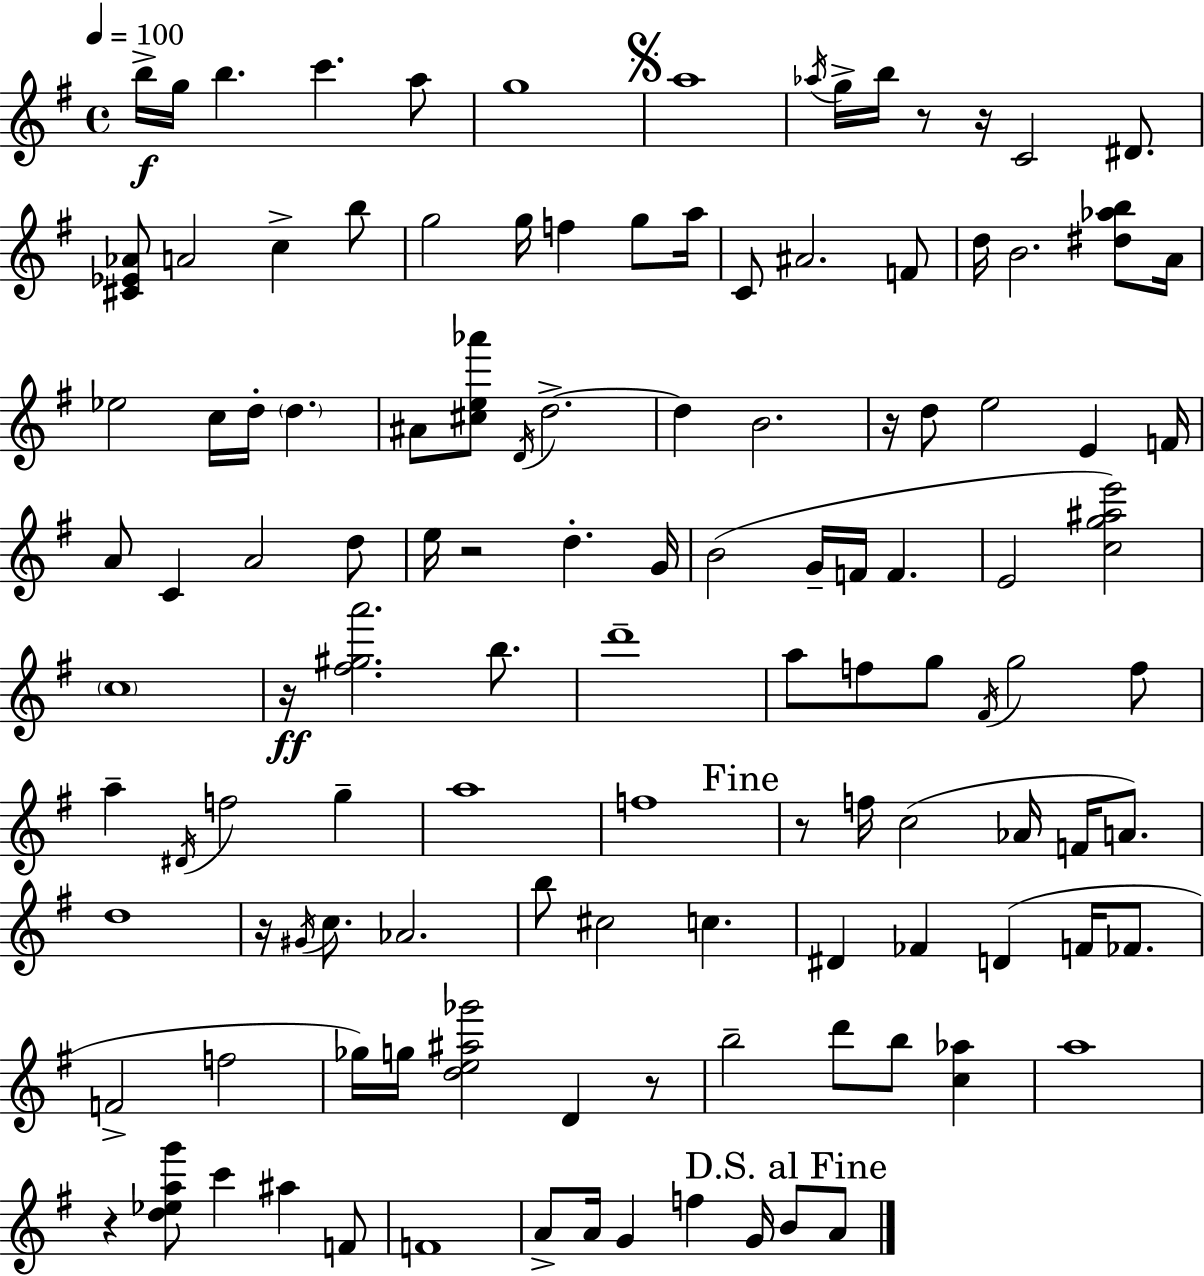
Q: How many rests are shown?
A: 9